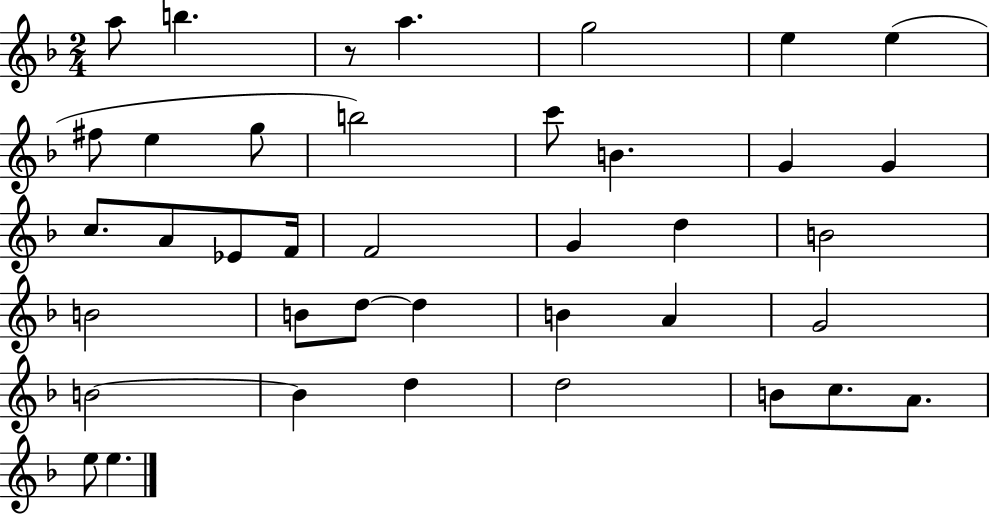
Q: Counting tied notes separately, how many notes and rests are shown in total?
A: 39